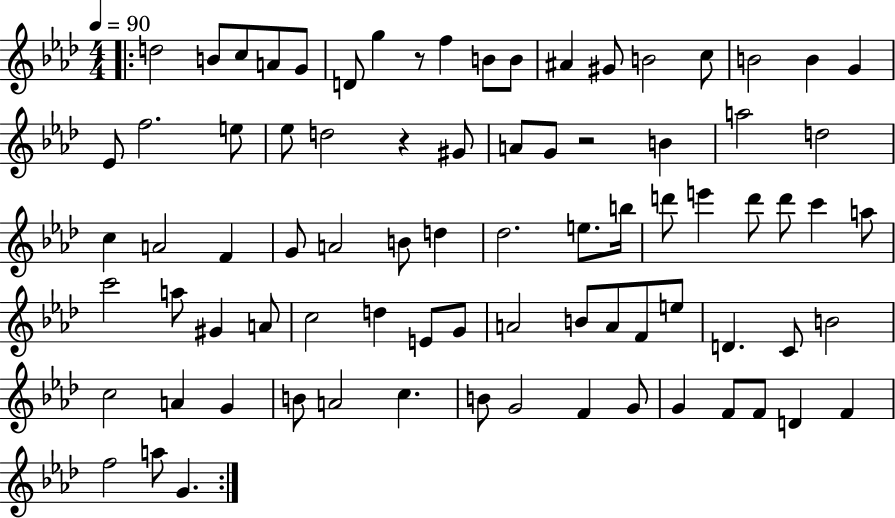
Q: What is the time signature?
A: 4/4